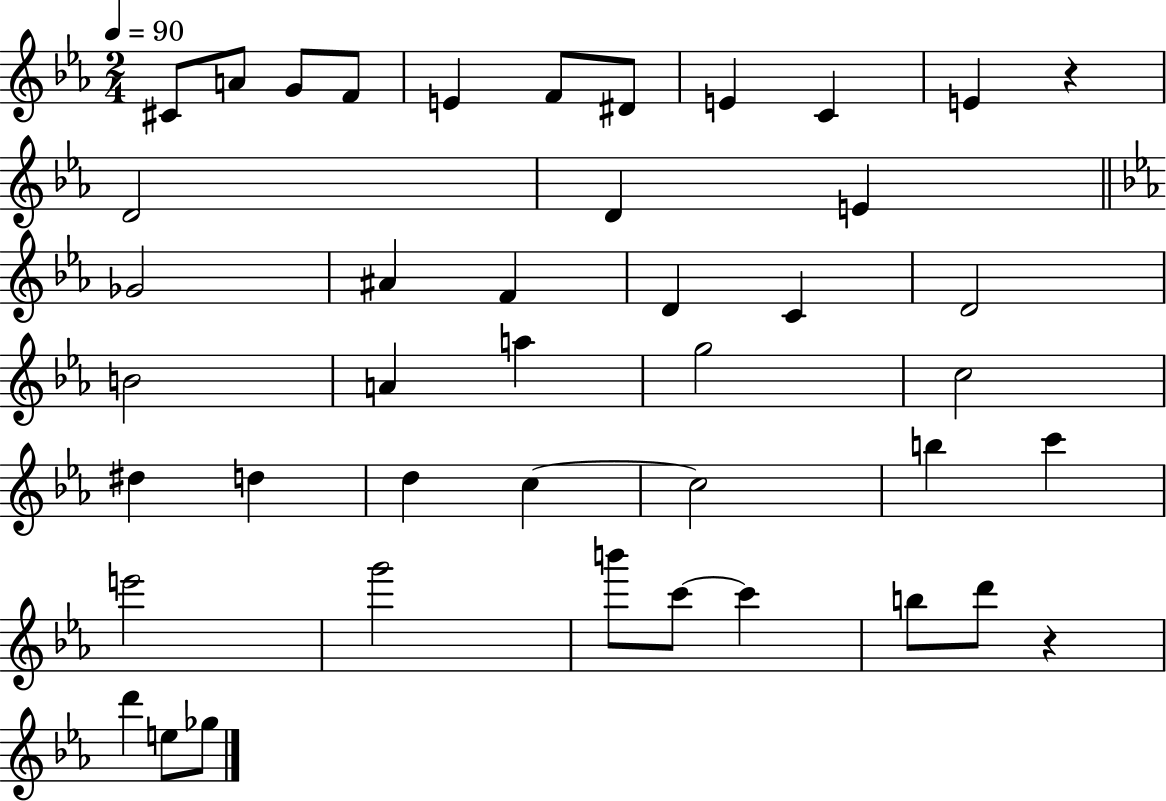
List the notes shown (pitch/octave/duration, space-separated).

C#4/e A4/e G4/e F4/e E4/q F4/e D#4/e E4/q C4/q E4/q R/q D4/h D4/q E4/q Gb4/h A#4/q F4/q D4/q C4/q D4/h B4/h A4/q A5/q G5/h C5/h D#5/q D5/q D5/q C5/q C5/h B5/q C6/q E6/h G6/h B6/e C6/e C6/q B5/e D6/e R/q D6/q E5/e Gb5/e